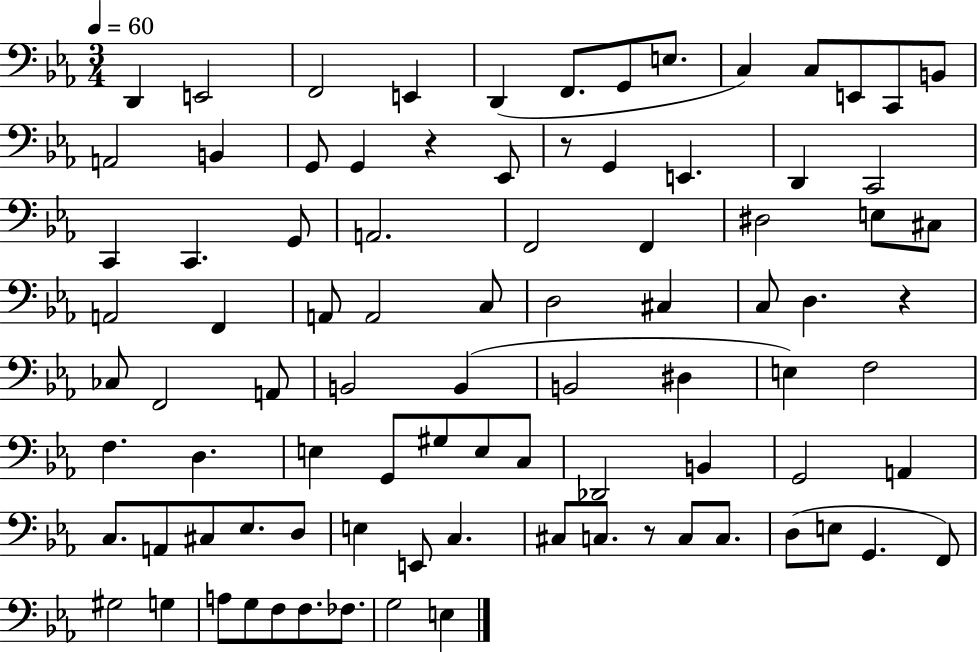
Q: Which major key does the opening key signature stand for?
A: Eb major